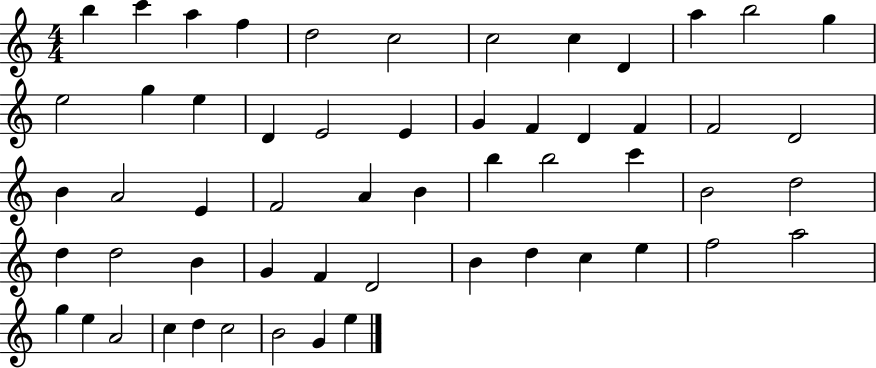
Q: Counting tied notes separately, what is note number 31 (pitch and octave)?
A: B5